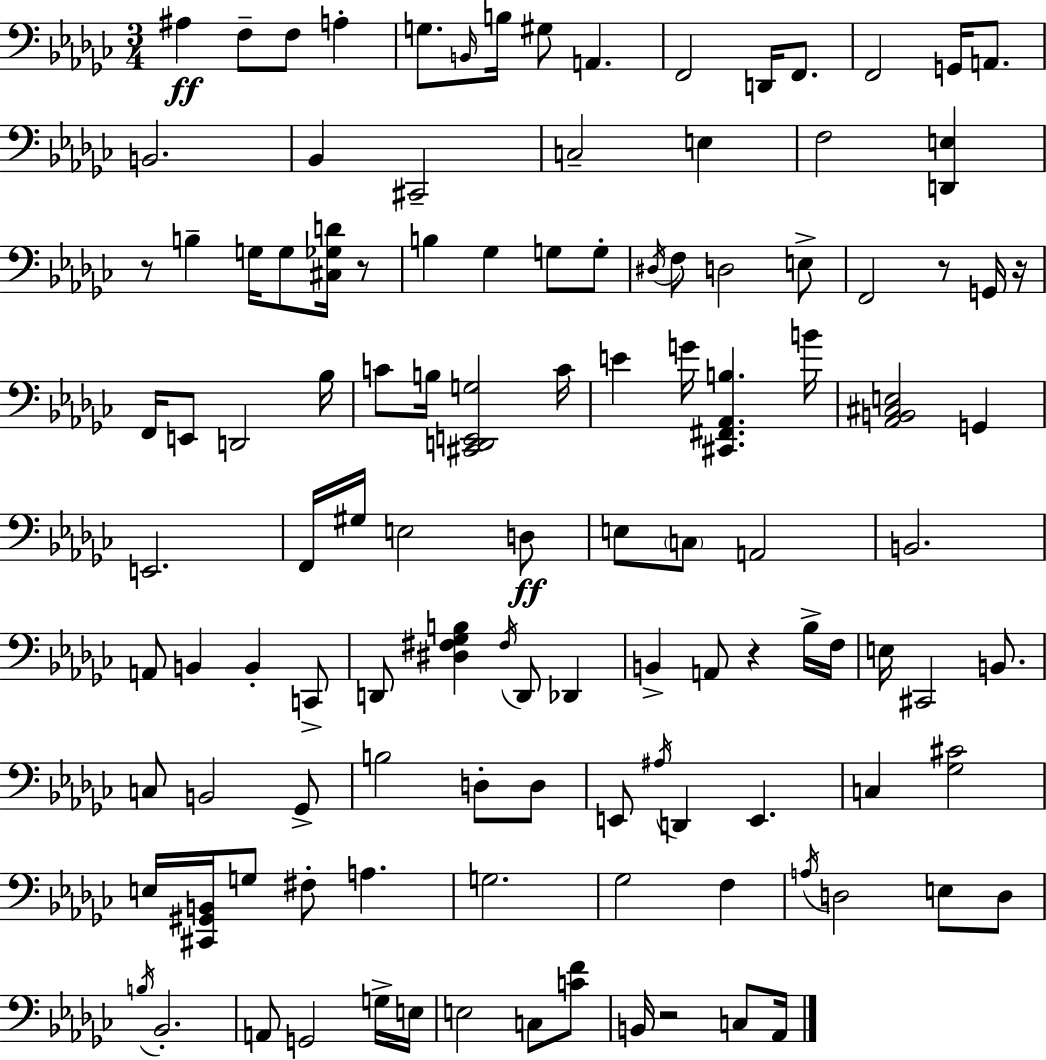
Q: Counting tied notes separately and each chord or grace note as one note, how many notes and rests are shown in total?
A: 117